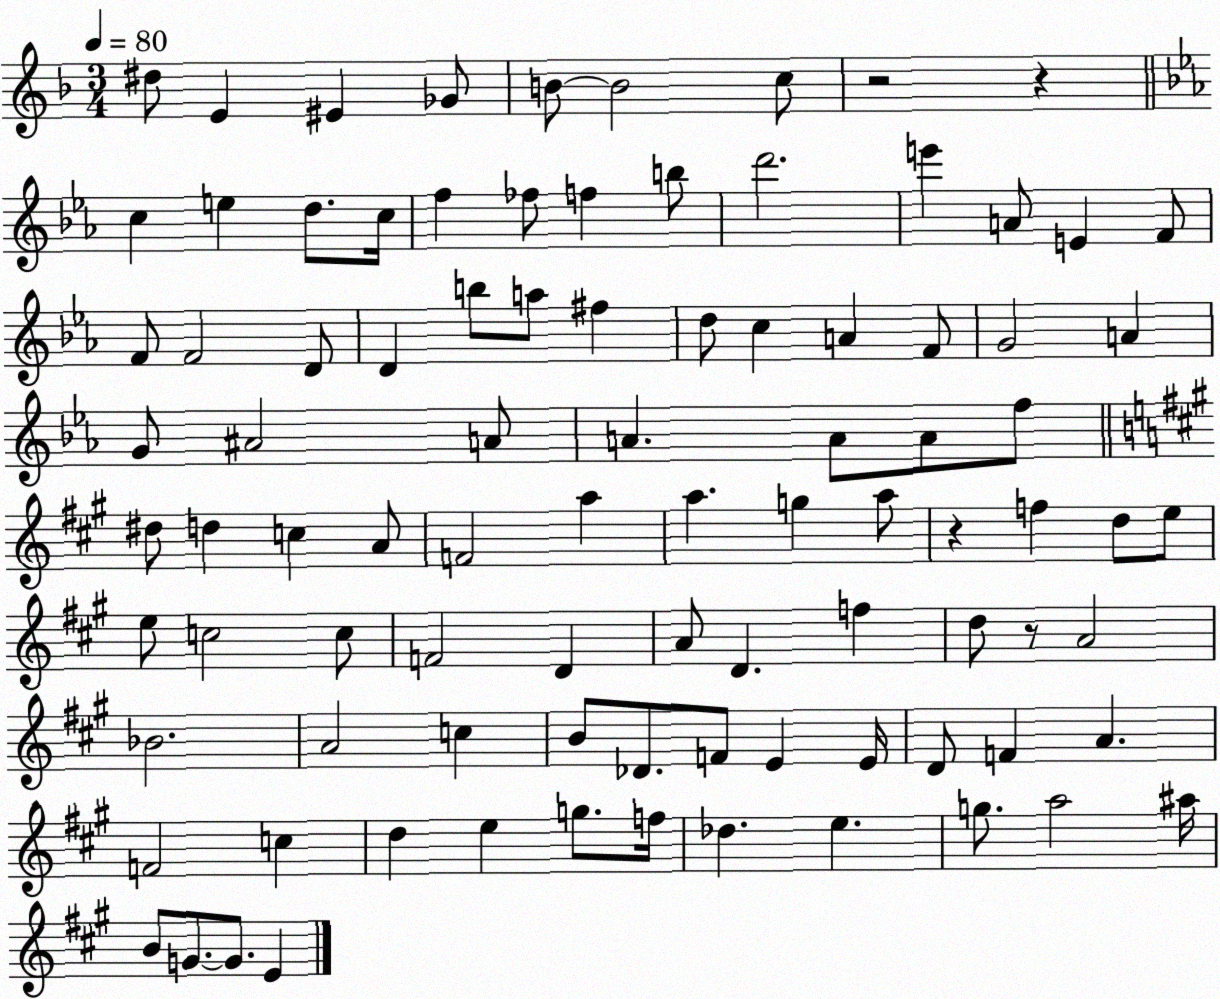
X:1
T:
M:3/4
L:1/8
Q:1/4=80
K:F
^d E2 ^E2 _G | =B- =B4 c | z4 z2 ||
K:Cm
c2 =e2 d3/2 c/2 | f2 _f =f2 =b | d'6 | =e'2 =A =E2 F |
F F4 D | D2 =b =a ^f2 | d c2 =A2 F | G4 =A2 |
G ^A4 =A | =A3 =A =A f ||
K:A
^d =d2 =c2 A | =F4 a2 | a3 =g2 a | z2 =f2 d e |
e =c4 =c | =F4 D2 | A D3 =f2 | d z A4 |
_B6 | A4 =c2 | B _D3/2 =F E2 E/2 | D =F2 A3 |
=F4 =c2 | d2 e2 =g3/2 =f/2 | _d3 e3 | =g3/2 a4 ^a/2 |
B =G3/2- =G3/2 E2 |]